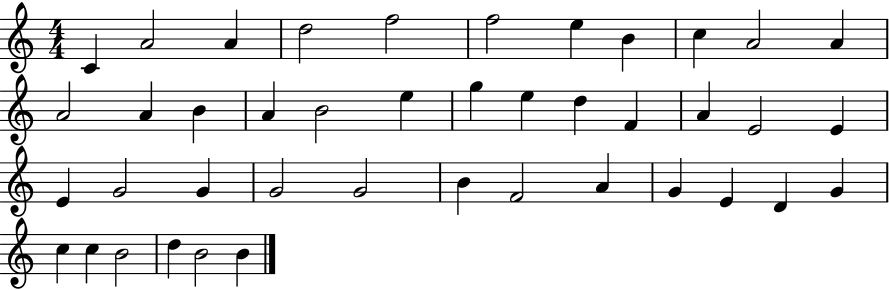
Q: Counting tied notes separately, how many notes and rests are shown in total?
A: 42